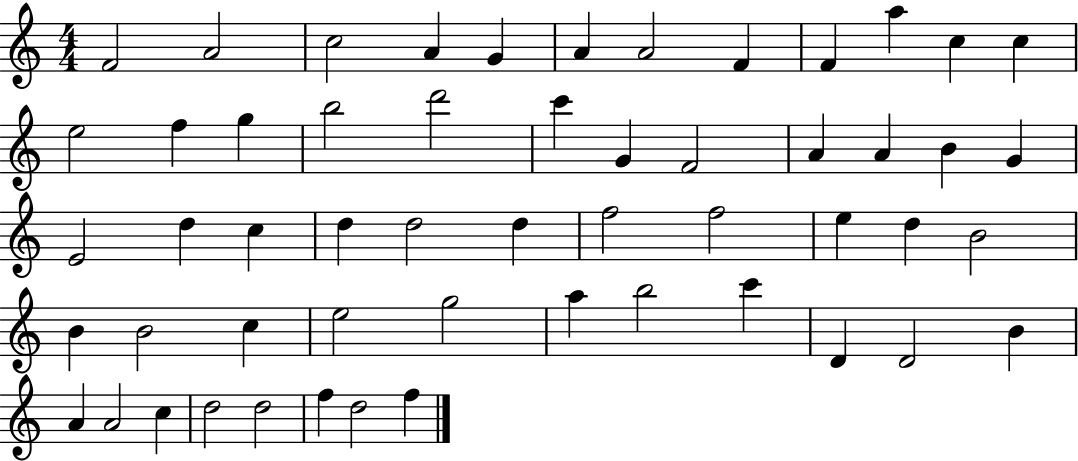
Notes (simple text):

F4/h A4/h C5/h A4/q G4/q A4/q A4/h F4/q F4/q A5/q C5/q C5/q E5/h F5/q G5/q B5/h D6/h C6/q G4/q F4/h A4/q A4/q B4/q G4/q E4/h D5/q C5/q D5/q D5/h D5/q F5/h F5/h E5/q D5/q B4/h B4/q B4/h C5/q E5/h G5/h A5/q B5/h C6/q D4/q D4/h B4/q A4/q A4/h C5/q D5/h D5/h F5/q D5/h F5/q